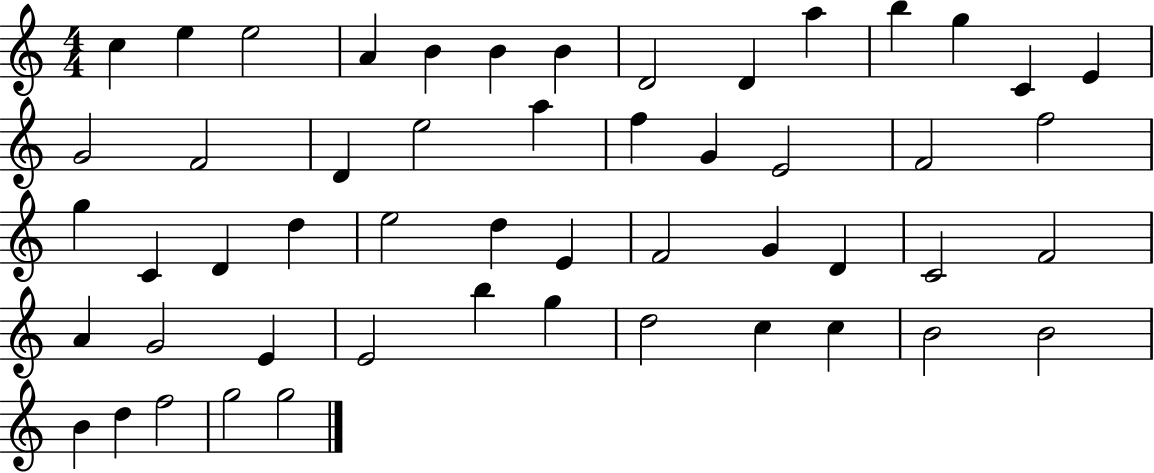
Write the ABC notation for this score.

X:1
T:
M:4/4
L:1/8
K:C
c2 e2 e4 | A2 B2 B2 B2 | D4 D2 a2 | b2 g2 C2 E2 |
G4 F4 | D2 e4 a2 | f2 G2 E4 | F4 f4 |
g2 C2 D2 d2 | e4 d2 E2 | F4 G2 D2 | C4 F4 |
A2 G4 E2 | E4 b2 g2 | d4 c2 c2 | B4 B4 |
B2 d2 f4 | g4 g4 |]